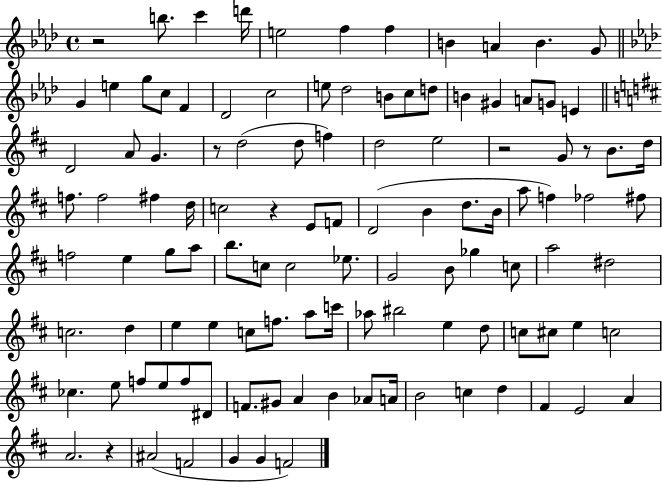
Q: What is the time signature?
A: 4/4